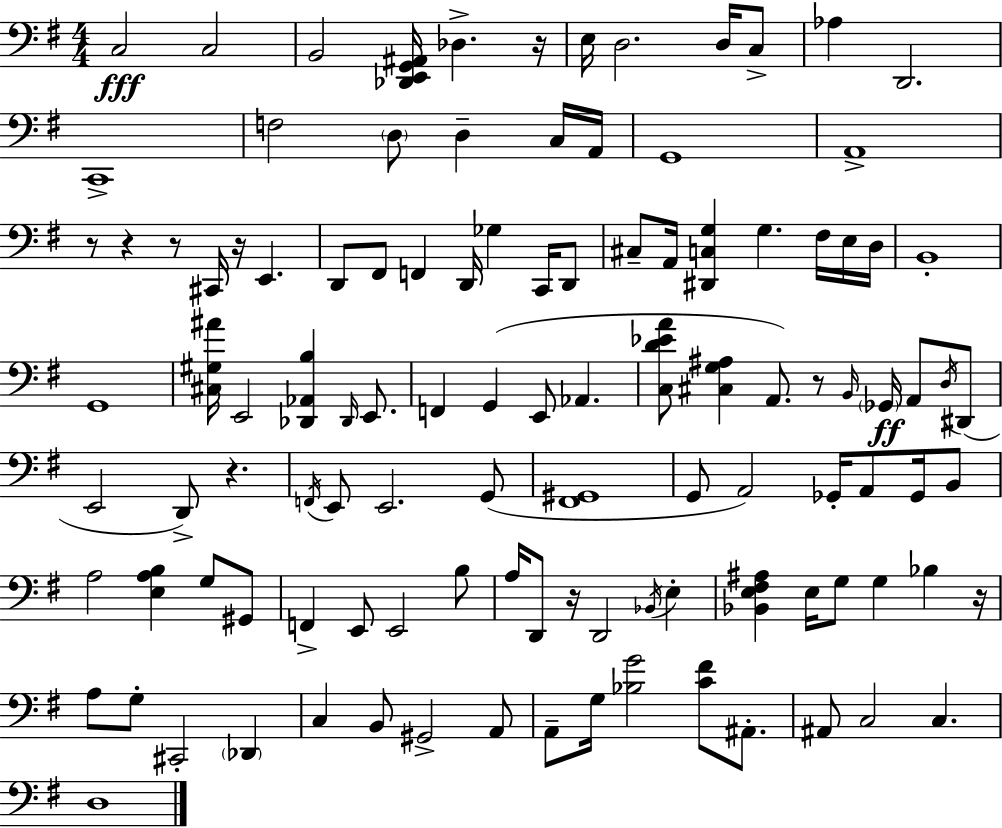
{
  \clef bass
  \numericTimeSignature
  \time 4/4
  \key e \minor
  c2\fff c2 | b,2 <des, e, g, ais,>16 des4.-> r16 | e16 d2. d16 c8-> | aes4 d,2. | \break c,1-> | f2 \parenthesize d8 d4-- c16 a,16 | g,1 | a,1-> | \break r8 r4 r8 cis,16 r16 e,4. | d,8 fis,8 f,4 d,16 ges4 c,16 d,8 | cis8-- a,16 <dis, c g>4 g4. fis16 e16 d16 | b,1-. | \break g,1 | <cis gis ais'>16 e,2 <des, aes, b>4 \grace { des,16 } e,8. | f,4 g,4( e,8 aes,4. | <c d' ees' a'>8 <cis g ais>4 a,8.) r8 \grace { b,16 }\ff \parenthesize ges,16 a,8 \acciaccatura { d16 } dis,8( | \break e,2 d,8->) r4. | \acciaccatura { f,16 } e,8 e,2. g,8( | <fis, gis,>1 | g,8 a,2) ges,16-. a,8 ges,16 b,8 | \break a2 <e a b>4 g8 gis,8 | f,4-> e,8 e,2 b8 | a16 d,8 r16 d,2 \acciaccatura { bes,16 } e4-. | <bes, e fis ais>4 e16 g8 g4 bes4 r16 | \break a8 g8-. cis,2-. \parenthesize des,4 | c4 b,8 gis,2-> a,8 | a,8-- g16 <bes g'>2 <c' fis'>8 ais,8.-. | ais,8 c2 c4. | \break d1 | \bar "|."
}